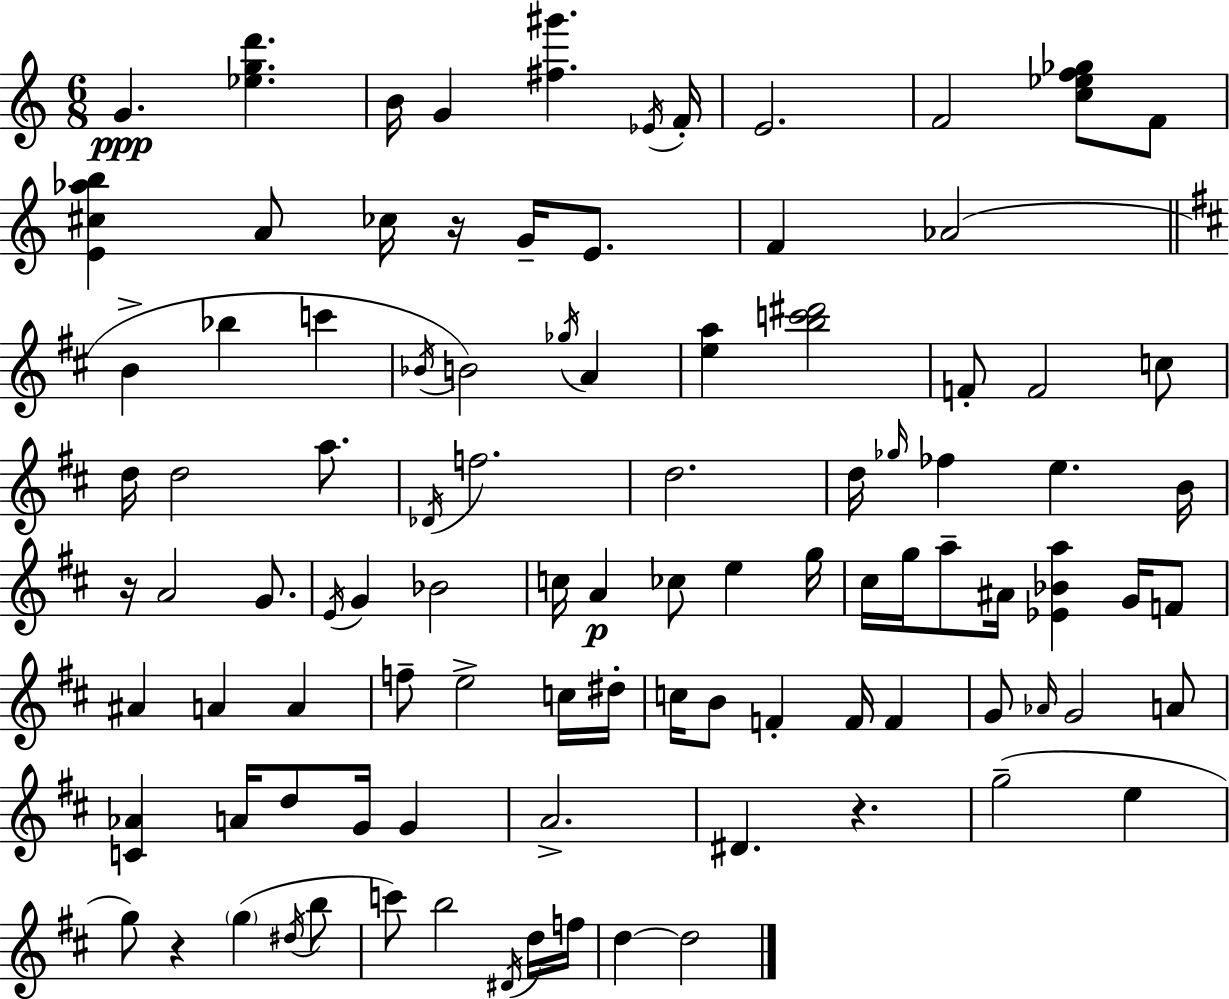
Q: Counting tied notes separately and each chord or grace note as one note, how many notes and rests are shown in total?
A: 98